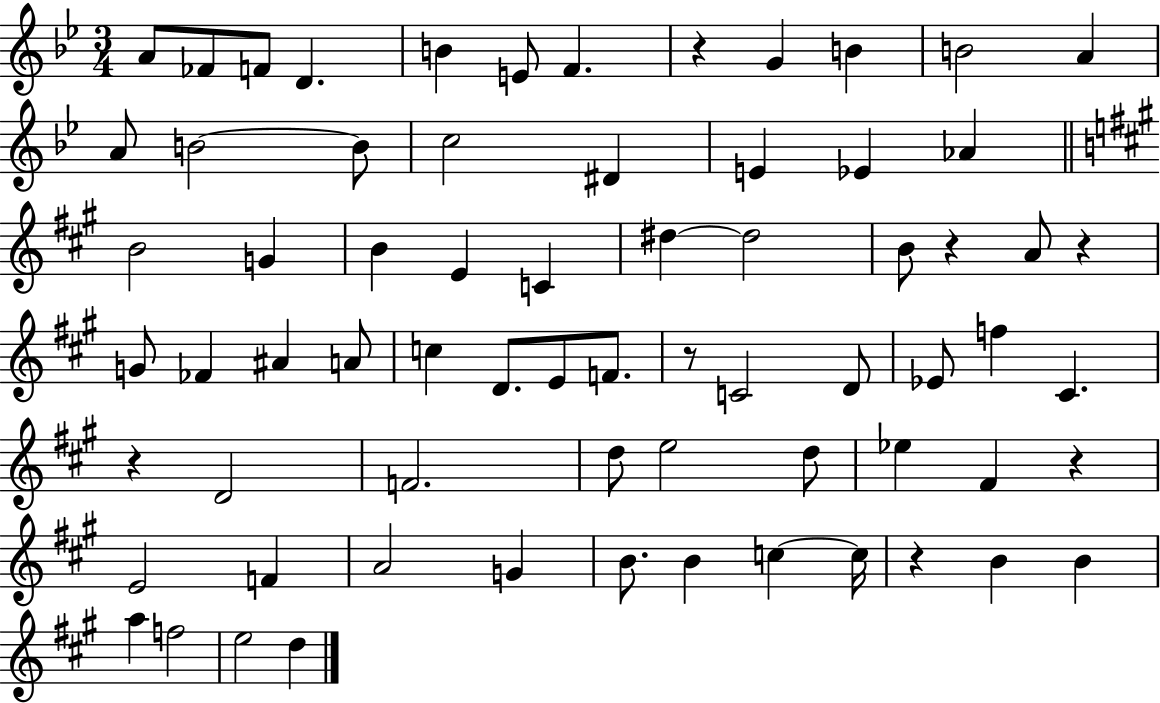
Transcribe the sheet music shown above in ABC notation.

X:1
T:
M:3/4
L:1/8
K:Bb
A _F =F D3 | =B2 =E F3 | z2 G2 =B2 | =B4 A2 |
A =B4- =B | c4 ^D2 | =E2 _E2 _A2 ||
K:A
B4 =G2 | B2 E2 =C2 | ^d2- ^d4 | B z2 A z2 |
=G _F2 ^A2 =A | =c2 D3/2 E =F3/2 | z =C4 D | _E =f2 C3 |
z2 D4 | =F6 | d e4 d | _e2 F2 z2 |
E4 =F2 | A4 =G2 | B3/2 B2 =c2- =c/2 | z2 B2 B2 |
a2 =f4 | e4 d2 |]